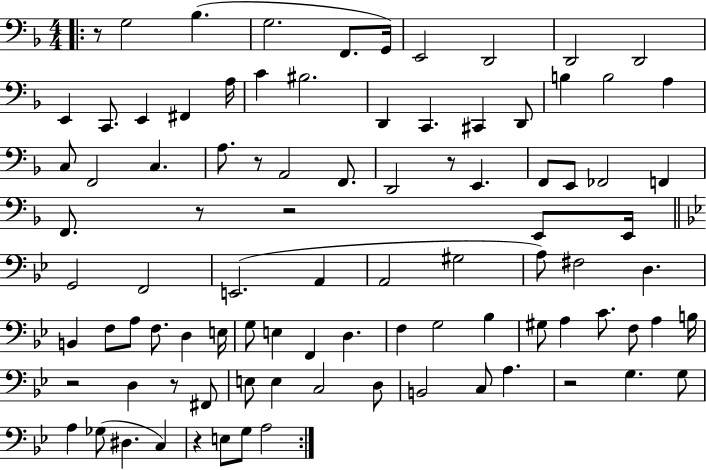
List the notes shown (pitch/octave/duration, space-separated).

R/e G3/h Bb3/q. G3/h. F2/e. G2/s E2/h D2/h D2/h D2/h E2/q C2/e. E2/q F#2/q A3/s C4/q B#3/h. D2/q C2/q. C#2/q D2/e B3/q B3/h A3/q C3/e F2/h C3/q. A3/e. R/e A2/h F2/e. D2/h R/e E2/q. F2/e E2/e Fb2/h F2/q F2/e. R/e R/h E2/e E2/s G2/h F2/h E2/h. A2/q A2/h G#3/h A3/e F#3/h D3/q. B2/q F3/e A3/e F3/e. D3/q E3/s G3/e E3/q F2/q D3/q. F3/q G3/h Bb3/q G#3/e A3/q C4/e. F3/e A3/q B3/s R/h D3/q R/e F#2/e E3/e E3/q C3/h D3/e B2/h C3/e A3/q. R/h G3/q. G3/e A3/q Gb3/e D#3/q. C3/q R/q E3/e G3/e A3/h